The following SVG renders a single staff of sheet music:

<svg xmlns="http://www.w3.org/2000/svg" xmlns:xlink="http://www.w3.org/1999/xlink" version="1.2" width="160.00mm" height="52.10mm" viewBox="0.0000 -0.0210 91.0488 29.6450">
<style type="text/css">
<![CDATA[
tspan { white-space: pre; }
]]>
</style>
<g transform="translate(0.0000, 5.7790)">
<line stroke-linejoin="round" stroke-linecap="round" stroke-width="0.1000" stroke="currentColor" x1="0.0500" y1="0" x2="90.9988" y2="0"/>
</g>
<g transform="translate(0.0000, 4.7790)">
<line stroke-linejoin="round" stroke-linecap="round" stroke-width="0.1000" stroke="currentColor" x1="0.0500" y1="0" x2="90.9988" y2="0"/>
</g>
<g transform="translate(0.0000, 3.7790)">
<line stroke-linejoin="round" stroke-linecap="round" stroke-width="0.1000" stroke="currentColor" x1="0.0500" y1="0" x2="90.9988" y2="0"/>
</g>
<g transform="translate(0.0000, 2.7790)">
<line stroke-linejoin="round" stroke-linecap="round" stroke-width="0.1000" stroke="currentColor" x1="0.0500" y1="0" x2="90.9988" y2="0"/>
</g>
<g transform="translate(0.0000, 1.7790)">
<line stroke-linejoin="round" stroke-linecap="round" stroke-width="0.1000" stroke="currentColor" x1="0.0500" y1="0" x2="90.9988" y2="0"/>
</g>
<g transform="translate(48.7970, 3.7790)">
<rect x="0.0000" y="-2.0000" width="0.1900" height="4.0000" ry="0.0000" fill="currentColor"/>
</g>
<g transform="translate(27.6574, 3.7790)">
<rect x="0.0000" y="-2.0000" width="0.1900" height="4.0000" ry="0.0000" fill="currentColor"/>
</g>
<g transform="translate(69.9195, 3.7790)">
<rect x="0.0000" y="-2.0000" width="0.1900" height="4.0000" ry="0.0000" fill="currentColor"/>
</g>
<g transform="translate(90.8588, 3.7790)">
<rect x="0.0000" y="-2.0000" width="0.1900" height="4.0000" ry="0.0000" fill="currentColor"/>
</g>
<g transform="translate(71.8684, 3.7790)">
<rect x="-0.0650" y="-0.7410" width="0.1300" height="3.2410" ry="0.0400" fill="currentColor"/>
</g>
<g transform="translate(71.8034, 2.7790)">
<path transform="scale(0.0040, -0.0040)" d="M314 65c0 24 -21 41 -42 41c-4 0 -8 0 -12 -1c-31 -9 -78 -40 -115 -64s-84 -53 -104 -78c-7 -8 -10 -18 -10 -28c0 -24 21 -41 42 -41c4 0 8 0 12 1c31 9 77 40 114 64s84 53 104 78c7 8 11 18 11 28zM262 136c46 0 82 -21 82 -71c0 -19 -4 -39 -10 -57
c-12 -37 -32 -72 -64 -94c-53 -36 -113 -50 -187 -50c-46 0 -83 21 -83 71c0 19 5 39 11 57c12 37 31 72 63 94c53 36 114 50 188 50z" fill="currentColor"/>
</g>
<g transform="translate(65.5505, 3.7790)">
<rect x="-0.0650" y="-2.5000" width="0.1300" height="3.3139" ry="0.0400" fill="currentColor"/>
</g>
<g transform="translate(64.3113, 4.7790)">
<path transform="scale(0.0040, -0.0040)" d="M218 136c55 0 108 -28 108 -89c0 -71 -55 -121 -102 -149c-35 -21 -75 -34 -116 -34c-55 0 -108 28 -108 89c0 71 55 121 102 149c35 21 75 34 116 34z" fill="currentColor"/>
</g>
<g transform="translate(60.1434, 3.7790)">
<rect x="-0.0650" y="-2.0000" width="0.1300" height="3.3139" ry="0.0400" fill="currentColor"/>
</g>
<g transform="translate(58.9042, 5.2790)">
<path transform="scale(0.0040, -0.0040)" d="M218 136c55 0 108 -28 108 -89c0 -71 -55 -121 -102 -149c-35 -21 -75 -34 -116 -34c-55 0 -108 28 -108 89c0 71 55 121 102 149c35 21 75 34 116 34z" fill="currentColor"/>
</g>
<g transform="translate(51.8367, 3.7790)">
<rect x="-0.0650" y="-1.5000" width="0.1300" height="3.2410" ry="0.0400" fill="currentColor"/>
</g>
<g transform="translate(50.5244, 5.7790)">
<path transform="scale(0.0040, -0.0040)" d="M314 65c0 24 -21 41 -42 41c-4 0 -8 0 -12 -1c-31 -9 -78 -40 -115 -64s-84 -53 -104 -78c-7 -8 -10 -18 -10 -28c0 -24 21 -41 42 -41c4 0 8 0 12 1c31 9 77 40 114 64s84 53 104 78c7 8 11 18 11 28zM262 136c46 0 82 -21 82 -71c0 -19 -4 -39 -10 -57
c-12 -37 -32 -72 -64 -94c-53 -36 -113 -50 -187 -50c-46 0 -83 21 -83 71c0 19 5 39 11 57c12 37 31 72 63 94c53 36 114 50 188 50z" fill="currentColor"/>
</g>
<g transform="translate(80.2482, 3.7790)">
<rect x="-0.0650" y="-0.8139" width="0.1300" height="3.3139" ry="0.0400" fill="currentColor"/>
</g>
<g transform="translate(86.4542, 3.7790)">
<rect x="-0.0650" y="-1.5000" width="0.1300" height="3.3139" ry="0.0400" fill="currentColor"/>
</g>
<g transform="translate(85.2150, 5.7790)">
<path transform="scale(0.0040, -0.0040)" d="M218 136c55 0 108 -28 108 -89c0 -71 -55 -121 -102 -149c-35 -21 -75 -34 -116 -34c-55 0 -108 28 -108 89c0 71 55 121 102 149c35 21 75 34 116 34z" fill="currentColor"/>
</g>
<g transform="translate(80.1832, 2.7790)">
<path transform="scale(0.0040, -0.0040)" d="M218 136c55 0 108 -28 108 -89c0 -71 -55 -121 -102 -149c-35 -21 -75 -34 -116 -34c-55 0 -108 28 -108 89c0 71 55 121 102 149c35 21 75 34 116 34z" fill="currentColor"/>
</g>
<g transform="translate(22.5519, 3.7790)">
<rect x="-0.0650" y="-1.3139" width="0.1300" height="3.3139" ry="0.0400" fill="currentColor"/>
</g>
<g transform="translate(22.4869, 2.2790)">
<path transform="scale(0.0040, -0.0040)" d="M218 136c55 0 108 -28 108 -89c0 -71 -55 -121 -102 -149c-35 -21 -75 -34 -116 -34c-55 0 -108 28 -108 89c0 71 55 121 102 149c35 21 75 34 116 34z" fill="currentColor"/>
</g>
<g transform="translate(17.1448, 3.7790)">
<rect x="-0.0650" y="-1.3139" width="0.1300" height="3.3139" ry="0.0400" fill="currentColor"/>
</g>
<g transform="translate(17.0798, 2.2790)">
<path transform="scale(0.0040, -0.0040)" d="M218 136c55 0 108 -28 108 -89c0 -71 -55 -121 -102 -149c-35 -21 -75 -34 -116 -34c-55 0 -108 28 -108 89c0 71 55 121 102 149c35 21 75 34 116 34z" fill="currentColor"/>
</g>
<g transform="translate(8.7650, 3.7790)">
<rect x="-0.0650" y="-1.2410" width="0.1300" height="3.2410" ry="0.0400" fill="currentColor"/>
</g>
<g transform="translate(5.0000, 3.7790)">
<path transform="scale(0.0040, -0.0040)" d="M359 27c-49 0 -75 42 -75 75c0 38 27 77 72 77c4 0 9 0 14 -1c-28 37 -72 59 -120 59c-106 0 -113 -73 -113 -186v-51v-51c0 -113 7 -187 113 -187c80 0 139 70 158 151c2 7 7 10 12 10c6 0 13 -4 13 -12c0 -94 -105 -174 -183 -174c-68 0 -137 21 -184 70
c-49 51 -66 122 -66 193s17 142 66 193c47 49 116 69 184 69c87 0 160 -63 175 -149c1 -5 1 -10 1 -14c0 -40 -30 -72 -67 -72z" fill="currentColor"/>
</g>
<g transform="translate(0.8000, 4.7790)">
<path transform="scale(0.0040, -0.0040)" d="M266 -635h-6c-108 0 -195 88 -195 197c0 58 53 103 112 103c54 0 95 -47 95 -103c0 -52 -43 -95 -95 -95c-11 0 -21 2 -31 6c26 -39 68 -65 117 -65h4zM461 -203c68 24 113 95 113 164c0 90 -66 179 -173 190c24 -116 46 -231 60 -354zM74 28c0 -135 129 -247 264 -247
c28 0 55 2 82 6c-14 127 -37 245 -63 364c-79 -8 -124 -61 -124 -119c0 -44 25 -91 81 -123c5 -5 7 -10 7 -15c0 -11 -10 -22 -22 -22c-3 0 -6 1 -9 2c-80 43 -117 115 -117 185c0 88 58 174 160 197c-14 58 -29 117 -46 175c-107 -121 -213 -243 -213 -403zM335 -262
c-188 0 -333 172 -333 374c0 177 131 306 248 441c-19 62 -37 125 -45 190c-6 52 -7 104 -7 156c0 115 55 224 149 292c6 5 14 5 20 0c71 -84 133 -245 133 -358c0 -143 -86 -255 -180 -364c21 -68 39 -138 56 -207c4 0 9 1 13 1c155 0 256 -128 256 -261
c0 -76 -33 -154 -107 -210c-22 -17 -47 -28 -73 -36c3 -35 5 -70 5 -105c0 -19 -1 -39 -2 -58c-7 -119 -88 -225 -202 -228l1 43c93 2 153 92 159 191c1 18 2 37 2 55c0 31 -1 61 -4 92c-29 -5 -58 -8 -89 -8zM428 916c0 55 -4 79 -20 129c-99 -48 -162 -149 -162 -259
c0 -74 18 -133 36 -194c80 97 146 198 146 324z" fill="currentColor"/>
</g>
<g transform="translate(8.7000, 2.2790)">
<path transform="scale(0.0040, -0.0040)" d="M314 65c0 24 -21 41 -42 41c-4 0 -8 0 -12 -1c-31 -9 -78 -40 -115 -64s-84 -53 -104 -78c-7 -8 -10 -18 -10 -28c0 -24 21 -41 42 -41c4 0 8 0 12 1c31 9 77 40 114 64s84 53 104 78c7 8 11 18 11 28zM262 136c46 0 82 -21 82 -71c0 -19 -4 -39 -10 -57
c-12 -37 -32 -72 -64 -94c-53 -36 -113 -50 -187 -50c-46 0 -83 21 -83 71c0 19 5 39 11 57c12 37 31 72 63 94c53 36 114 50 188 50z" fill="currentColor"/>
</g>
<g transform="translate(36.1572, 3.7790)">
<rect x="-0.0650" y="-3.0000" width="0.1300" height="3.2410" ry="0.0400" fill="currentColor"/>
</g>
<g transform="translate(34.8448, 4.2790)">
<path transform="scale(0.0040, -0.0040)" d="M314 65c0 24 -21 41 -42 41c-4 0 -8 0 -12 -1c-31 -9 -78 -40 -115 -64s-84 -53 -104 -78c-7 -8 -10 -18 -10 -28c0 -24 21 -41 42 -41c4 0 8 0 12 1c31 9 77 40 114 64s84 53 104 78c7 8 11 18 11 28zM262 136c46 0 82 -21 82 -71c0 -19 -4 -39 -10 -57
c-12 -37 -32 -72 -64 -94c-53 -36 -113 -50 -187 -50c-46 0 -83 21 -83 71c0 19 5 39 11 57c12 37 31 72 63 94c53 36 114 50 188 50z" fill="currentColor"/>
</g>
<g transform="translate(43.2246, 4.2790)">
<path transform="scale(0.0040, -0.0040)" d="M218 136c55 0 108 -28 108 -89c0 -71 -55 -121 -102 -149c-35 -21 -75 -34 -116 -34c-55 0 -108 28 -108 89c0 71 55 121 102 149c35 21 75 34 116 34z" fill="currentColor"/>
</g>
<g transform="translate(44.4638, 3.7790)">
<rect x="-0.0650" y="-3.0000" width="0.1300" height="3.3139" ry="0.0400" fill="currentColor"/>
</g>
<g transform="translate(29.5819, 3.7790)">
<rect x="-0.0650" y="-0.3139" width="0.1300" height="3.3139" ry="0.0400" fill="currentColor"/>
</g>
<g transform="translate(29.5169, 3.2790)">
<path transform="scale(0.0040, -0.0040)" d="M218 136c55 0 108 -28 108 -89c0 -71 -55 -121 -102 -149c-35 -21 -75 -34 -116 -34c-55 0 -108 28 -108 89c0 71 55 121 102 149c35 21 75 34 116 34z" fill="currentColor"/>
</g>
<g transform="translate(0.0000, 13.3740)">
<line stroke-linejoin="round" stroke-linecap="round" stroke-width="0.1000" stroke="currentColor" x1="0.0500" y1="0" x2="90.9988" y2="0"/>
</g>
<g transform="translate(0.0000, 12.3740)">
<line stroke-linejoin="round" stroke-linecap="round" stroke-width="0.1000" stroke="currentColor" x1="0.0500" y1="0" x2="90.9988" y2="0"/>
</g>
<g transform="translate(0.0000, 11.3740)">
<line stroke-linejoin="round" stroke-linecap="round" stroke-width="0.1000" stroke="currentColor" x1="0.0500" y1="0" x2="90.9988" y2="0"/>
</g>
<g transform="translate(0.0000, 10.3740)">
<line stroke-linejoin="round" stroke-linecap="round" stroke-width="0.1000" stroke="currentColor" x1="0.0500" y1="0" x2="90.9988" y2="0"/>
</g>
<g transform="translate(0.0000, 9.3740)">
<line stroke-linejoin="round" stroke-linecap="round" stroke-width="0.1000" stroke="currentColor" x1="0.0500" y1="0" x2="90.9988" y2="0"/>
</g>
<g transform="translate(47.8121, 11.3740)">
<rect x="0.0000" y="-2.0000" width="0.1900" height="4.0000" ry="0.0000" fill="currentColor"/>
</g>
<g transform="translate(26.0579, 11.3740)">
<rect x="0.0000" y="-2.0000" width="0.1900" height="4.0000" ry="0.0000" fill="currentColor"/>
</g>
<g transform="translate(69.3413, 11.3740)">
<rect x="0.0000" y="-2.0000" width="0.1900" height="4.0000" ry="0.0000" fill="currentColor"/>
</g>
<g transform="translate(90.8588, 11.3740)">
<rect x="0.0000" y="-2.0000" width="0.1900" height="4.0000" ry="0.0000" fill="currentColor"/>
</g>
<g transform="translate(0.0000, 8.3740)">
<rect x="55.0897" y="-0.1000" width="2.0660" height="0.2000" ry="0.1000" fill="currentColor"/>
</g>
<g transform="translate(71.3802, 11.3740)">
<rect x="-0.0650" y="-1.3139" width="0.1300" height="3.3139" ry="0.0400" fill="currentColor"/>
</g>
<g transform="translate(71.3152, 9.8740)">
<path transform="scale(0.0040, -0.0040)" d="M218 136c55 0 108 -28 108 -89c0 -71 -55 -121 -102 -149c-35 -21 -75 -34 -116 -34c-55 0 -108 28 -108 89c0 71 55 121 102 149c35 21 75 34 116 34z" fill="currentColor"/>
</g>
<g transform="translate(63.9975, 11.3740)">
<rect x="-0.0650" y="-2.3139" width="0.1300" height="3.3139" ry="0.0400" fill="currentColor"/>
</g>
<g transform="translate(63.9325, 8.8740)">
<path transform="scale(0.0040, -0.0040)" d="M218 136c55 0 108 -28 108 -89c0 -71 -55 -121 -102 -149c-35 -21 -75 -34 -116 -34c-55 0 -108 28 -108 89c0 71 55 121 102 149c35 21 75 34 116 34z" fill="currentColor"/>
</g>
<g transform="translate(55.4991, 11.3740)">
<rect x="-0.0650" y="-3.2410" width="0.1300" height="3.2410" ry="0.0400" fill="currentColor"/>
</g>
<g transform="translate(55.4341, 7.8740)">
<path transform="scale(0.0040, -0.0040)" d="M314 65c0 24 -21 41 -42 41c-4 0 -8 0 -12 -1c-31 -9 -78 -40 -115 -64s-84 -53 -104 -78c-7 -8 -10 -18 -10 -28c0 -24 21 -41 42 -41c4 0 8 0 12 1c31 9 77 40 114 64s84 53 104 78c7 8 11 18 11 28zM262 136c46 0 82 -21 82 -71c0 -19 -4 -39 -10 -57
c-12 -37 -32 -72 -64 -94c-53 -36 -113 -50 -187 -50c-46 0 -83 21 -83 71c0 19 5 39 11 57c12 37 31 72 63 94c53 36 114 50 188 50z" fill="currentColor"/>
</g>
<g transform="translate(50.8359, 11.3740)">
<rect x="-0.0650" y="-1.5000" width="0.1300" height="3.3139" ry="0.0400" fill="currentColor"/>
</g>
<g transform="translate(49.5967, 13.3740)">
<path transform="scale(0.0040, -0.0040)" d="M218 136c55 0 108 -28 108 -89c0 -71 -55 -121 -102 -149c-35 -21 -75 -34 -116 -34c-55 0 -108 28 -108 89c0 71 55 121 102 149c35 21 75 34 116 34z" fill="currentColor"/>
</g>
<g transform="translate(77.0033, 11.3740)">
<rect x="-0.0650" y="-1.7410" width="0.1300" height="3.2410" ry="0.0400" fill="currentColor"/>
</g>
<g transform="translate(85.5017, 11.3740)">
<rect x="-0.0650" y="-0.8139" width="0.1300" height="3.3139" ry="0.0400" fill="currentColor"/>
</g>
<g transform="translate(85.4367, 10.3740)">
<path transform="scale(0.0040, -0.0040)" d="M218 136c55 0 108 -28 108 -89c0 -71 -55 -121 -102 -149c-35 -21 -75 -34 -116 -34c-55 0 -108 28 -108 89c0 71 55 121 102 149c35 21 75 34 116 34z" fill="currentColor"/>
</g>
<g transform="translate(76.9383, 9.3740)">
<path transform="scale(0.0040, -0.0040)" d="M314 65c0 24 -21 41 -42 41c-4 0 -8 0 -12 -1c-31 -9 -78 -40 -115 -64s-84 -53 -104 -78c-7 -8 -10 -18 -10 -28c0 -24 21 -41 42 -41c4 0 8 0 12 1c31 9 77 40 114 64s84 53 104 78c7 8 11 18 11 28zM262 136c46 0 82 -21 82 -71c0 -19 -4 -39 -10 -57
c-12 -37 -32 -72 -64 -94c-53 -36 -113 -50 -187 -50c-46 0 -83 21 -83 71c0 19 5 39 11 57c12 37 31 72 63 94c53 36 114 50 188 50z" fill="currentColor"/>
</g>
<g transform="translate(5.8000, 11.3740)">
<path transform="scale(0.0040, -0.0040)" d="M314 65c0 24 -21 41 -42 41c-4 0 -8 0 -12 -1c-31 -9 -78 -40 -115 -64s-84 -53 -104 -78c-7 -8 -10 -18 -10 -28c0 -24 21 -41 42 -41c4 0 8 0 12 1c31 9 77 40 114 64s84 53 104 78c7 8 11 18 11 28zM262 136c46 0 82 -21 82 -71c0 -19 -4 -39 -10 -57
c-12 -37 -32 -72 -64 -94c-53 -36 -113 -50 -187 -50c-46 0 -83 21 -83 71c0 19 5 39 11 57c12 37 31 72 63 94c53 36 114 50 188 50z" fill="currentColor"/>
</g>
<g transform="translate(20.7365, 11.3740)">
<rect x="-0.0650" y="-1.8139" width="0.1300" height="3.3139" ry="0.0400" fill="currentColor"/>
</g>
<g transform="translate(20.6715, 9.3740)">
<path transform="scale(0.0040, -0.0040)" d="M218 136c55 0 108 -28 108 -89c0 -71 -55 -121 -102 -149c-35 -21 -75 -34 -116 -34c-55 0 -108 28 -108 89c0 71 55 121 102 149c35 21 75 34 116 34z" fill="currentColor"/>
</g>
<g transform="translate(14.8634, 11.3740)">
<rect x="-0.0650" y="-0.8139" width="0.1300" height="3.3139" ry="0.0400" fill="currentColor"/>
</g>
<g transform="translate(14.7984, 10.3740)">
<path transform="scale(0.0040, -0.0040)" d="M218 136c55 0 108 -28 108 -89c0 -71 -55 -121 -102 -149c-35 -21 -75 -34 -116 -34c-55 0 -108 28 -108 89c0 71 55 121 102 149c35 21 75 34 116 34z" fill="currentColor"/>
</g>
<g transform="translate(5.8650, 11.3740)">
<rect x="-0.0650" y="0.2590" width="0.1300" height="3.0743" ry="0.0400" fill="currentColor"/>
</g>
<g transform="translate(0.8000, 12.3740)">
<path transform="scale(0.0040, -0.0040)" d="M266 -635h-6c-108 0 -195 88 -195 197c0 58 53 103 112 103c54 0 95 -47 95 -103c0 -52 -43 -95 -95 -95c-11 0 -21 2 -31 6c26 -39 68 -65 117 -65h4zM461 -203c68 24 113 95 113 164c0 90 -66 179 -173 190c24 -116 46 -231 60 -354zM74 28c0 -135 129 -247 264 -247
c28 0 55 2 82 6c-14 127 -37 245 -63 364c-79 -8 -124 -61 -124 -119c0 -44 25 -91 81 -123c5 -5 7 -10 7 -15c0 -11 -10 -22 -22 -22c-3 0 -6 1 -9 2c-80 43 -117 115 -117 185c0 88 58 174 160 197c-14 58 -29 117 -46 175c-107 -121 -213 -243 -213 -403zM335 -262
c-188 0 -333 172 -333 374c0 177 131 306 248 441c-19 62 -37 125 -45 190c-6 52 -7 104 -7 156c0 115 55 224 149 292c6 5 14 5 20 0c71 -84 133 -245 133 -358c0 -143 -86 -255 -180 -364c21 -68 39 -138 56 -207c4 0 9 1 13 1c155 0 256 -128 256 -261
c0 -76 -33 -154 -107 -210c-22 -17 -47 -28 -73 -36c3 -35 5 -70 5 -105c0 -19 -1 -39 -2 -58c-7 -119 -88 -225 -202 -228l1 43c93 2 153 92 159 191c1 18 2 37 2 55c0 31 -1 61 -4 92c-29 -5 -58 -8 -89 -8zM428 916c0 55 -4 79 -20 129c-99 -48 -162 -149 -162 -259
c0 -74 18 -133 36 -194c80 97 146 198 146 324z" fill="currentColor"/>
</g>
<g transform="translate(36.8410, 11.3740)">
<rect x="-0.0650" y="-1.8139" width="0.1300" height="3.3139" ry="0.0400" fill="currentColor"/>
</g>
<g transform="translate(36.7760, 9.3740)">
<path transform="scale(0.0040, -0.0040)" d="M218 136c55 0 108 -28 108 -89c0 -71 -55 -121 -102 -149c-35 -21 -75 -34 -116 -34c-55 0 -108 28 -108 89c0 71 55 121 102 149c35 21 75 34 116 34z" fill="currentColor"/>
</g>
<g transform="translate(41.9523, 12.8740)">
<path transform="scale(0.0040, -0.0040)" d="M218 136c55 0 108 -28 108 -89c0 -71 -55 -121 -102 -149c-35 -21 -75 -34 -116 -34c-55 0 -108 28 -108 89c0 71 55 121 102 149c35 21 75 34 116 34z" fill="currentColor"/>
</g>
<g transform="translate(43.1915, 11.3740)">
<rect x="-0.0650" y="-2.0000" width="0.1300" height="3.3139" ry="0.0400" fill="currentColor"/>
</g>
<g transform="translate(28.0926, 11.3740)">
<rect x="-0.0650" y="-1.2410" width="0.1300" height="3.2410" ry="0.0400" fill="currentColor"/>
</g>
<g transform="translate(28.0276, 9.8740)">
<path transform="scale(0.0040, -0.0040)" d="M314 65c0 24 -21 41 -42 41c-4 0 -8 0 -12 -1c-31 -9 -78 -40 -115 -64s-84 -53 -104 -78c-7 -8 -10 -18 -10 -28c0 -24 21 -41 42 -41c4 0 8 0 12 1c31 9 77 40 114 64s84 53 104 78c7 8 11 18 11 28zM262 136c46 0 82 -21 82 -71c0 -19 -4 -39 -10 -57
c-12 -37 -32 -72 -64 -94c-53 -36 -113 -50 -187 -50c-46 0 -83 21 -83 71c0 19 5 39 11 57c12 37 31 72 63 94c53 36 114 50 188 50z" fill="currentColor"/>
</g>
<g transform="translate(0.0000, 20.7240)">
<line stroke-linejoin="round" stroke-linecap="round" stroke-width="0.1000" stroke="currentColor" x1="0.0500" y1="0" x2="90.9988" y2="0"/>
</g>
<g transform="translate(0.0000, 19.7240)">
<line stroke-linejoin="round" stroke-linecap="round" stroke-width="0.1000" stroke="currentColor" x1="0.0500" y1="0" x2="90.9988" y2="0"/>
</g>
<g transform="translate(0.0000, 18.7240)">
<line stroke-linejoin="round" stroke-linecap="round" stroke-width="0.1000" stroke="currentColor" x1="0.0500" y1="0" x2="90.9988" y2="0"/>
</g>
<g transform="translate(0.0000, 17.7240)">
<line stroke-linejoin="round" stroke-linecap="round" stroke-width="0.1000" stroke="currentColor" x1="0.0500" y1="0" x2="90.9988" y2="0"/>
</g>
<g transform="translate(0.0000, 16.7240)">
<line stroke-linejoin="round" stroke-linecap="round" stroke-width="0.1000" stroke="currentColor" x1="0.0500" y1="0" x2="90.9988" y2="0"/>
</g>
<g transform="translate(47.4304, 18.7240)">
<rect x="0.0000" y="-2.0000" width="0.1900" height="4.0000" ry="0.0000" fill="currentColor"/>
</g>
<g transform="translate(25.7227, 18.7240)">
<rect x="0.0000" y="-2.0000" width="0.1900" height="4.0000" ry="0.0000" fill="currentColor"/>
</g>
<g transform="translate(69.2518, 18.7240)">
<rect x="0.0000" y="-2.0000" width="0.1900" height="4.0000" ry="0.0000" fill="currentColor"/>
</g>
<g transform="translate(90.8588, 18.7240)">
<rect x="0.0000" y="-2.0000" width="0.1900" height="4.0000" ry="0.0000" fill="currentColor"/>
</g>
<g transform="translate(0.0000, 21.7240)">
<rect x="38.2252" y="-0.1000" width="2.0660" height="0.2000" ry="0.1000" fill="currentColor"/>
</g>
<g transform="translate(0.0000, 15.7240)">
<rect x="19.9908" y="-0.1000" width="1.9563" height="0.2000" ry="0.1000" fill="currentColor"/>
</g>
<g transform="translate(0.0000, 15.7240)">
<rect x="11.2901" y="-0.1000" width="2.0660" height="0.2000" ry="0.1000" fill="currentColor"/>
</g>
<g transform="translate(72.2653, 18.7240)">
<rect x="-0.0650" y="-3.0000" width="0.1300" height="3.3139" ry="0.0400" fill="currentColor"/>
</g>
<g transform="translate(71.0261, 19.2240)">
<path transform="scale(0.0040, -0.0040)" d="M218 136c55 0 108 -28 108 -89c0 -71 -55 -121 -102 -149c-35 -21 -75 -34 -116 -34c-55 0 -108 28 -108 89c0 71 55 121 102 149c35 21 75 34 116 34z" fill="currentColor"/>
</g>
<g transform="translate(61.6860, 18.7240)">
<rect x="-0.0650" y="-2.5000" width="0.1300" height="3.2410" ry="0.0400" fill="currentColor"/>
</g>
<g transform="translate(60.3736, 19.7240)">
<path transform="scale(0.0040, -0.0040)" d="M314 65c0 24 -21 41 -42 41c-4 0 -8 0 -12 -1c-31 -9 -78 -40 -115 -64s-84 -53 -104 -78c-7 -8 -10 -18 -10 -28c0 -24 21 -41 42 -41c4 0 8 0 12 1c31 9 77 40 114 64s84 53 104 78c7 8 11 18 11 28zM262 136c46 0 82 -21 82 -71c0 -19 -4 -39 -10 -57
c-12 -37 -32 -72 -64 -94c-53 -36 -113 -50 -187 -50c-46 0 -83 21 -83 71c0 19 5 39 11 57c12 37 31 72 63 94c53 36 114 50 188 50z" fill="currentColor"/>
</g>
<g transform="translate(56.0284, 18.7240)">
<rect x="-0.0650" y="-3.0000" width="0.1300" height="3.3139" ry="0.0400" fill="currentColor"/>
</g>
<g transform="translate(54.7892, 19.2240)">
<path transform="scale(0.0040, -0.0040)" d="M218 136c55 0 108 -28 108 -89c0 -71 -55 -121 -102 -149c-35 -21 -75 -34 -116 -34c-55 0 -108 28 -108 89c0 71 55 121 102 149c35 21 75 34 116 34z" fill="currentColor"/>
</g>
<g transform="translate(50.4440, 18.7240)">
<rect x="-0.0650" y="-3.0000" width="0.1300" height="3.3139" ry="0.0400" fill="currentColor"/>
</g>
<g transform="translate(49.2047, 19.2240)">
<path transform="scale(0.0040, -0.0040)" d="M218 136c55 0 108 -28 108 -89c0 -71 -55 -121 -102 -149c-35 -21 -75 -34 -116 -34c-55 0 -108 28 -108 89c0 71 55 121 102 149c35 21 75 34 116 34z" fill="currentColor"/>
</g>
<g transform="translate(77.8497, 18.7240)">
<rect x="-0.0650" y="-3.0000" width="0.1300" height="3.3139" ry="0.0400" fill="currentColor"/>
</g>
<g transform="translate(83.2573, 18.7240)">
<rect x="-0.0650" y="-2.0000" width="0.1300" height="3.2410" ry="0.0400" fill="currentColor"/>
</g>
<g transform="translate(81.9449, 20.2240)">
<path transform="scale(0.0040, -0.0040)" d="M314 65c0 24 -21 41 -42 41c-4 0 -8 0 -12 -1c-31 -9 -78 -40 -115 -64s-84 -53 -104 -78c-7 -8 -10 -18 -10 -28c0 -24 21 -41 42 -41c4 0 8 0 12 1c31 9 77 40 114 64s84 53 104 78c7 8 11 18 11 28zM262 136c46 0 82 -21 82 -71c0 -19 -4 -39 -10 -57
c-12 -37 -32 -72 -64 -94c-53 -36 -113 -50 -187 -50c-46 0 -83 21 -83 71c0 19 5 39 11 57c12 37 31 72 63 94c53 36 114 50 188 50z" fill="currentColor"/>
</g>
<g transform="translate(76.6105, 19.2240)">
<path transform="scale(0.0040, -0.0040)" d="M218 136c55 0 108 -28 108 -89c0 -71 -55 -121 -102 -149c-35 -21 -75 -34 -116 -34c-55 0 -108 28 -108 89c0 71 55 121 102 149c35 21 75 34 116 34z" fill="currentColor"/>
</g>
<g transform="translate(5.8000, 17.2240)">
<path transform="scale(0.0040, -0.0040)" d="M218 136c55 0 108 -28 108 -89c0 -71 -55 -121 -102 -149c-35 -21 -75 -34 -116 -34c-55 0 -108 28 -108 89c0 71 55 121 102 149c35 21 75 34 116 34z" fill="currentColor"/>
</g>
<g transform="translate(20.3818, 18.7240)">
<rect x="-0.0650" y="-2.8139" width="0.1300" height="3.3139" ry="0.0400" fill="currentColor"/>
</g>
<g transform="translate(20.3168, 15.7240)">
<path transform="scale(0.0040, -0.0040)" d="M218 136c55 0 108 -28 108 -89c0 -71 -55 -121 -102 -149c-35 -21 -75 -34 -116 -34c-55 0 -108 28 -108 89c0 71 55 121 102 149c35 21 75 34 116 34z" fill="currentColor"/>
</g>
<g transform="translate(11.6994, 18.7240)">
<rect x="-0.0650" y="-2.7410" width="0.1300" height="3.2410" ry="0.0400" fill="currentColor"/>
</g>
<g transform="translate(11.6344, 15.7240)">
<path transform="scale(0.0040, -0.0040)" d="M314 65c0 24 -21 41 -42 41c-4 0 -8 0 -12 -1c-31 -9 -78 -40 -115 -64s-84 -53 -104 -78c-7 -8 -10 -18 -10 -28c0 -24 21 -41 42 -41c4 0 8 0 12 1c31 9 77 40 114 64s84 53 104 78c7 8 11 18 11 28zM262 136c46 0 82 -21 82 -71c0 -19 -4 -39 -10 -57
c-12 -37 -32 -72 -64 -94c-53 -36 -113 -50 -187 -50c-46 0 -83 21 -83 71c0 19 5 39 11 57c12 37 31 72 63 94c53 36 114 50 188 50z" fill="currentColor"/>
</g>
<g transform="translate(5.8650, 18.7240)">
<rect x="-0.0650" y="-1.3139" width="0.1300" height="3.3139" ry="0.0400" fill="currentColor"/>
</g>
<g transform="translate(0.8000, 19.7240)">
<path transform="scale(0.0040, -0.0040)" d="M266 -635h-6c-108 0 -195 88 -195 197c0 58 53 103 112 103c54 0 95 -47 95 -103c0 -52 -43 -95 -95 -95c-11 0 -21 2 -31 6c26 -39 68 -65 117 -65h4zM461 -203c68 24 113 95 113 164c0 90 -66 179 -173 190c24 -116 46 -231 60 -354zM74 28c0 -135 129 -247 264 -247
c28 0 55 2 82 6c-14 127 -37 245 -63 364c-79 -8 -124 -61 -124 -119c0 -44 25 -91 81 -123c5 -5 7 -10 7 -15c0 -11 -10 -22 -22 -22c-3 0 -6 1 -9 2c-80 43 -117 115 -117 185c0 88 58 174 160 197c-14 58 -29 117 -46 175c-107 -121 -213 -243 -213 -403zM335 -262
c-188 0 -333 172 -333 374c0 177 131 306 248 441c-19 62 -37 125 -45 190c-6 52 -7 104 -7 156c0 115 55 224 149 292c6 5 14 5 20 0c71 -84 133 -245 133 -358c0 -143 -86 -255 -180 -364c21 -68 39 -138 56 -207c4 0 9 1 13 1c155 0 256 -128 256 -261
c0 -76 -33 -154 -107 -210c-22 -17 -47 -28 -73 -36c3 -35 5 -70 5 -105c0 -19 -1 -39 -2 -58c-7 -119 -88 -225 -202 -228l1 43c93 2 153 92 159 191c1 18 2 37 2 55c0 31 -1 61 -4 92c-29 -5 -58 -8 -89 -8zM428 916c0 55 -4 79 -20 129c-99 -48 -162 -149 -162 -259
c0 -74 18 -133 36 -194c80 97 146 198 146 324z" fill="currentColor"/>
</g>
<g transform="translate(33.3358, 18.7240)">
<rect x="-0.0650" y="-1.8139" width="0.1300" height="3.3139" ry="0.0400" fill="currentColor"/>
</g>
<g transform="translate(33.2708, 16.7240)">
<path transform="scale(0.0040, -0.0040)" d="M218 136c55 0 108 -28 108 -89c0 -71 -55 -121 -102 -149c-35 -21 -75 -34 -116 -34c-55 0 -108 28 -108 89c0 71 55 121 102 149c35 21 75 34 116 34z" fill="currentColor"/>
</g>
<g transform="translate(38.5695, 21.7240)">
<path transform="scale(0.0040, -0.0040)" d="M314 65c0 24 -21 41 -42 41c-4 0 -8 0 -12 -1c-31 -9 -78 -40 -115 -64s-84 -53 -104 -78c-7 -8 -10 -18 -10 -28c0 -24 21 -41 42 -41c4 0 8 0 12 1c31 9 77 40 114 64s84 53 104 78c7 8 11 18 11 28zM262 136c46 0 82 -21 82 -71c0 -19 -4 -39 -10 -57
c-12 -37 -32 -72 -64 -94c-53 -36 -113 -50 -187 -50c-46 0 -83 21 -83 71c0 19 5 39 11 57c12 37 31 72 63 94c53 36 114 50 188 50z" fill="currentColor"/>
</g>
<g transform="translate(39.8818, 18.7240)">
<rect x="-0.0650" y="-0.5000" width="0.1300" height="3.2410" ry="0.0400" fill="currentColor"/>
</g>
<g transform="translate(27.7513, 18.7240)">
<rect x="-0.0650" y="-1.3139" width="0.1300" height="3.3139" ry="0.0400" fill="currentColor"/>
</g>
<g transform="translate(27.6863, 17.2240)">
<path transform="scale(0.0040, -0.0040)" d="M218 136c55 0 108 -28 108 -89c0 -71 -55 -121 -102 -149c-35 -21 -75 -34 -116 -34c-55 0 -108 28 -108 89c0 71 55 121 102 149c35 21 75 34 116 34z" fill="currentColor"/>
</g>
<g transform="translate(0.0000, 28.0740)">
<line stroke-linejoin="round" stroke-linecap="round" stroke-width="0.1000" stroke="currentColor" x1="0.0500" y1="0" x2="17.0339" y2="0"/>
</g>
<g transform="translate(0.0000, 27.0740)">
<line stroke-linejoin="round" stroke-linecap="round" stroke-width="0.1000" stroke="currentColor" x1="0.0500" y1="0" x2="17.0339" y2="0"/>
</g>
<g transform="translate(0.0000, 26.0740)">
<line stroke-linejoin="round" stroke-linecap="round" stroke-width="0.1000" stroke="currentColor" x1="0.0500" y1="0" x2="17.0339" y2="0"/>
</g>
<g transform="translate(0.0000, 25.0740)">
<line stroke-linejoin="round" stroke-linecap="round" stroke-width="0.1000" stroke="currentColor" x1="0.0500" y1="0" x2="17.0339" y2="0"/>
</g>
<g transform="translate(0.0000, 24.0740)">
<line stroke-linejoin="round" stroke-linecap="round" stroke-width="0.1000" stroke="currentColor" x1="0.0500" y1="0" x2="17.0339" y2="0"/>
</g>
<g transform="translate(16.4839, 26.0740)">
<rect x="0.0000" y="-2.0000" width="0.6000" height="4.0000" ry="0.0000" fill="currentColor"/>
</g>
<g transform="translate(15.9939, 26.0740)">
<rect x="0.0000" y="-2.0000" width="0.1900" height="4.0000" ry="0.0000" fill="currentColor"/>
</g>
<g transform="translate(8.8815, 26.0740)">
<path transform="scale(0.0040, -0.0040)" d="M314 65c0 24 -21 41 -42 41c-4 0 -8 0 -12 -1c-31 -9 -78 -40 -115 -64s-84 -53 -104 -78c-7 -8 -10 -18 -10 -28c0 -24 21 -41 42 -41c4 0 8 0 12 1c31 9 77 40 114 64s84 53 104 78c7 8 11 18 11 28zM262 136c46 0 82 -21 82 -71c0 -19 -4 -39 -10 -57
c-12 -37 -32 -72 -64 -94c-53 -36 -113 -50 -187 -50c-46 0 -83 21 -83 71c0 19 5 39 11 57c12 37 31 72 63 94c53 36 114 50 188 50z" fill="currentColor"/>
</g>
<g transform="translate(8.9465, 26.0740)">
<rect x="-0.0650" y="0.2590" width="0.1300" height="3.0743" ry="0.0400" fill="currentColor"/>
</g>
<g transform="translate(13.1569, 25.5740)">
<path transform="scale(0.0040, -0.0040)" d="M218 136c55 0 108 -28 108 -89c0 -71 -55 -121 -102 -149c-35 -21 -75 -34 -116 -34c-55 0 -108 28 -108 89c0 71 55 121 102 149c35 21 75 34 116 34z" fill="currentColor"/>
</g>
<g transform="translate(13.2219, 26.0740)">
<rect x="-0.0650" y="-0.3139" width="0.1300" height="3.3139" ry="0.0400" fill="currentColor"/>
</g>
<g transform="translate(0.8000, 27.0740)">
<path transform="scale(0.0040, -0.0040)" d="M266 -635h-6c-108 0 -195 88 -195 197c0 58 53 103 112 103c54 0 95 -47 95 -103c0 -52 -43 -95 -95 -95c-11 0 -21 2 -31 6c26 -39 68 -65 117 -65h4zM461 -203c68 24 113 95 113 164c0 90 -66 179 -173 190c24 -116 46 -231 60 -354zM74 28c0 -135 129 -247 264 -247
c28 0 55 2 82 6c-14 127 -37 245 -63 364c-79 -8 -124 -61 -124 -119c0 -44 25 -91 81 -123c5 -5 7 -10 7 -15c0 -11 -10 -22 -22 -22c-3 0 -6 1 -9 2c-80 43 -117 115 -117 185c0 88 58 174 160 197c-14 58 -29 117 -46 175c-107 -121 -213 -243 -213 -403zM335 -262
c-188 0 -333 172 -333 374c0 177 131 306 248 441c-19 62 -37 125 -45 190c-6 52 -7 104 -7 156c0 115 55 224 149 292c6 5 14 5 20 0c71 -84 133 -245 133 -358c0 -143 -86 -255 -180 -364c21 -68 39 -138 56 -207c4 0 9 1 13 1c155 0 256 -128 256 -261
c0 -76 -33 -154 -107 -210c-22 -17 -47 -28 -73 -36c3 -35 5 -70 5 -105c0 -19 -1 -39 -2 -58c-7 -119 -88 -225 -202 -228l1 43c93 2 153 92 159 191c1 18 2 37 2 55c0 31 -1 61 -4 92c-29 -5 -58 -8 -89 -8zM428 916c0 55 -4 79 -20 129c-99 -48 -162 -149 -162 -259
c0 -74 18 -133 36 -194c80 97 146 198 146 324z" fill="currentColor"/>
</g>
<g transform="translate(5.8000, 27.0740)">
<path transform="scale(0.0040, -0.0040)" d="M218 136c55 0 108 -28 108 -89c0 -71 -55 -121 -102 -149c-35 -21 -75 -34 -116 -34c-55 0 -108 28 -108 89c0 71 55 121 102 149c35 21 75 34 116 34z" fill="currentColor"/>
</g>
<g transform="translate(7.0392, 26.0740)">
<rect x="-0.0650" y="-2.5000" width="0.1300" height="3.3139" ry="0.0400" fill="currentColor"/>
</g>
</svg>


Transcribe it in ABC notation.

X:1
T:
M:C
L:1/8
K:C
e4 e2 e2 | c2 A4 A2 | E4 F2 G2 | d4 d2 E2 |
B4 d2 f2 | e4 f2 F2 | E2 b4 g2 | e2 f4 d2 |
e2 a4 a2 | e2 f2 C4 | A2 A2 G4 | A2 A2 F4 |
G2 B4 c2 |]